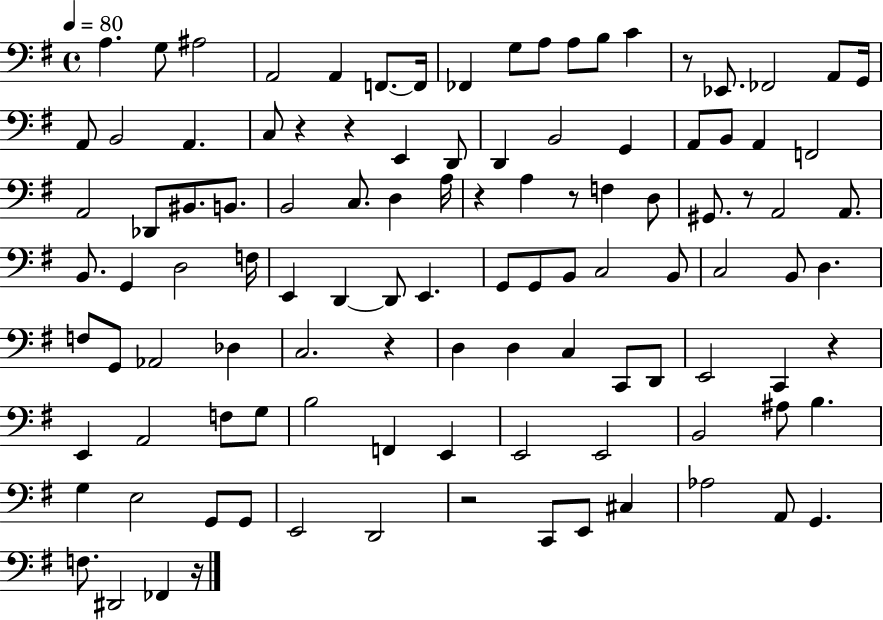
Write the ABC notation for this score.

X:1
T:
M:C
L:1/8
Q:1/4=80
K:G clef=bass
A,3 G, ^A,4 | A,,4 A,,2 =F,,3/2- =F,,/2 | _F,,2 G, A, A, B, C2 | z _E,,3/2 _F,,4 A,, G,,/2 |
A,, B,,4 A,,3 | C, z2 z2 E,,2 D,, | D,,2 B,,4 G,,2 | A,, B,, A,,2 =F,,4 |
A,,4 _D,, ^B,,3/2 =B,,3/2 | B,,4 C,3/2 D,2 A,/2 | z2 A,2 z =F,2 D, | ^G,,3/2 z A,,4 A,,3/2 |
B,,3/2 G,,2 D,4 =F,/2 | E,,2 D,,2- D,, E,,3 | G,, G,, B,, C,4 B,, | C,4 B,, D,3 |
=F, G,, _A,,4 _D,2 | C,6 z2 | D,2 D,2 C,2 C,, D,, | E,,4 C,,2 z2 |
E,,2 A,,4 =F, G, | B,4 =F,,2 E,,2 | E,,4 E,,4 | B,,4 ^A, B,3 |
G,2 E,4 G,, G,, | E,,4 D,,4 | z4 C,, E,, ^C,2 | _A,4 =A,, G,,3 |
=F,3/2 ^D,,4 _F,,2 z/2 |]